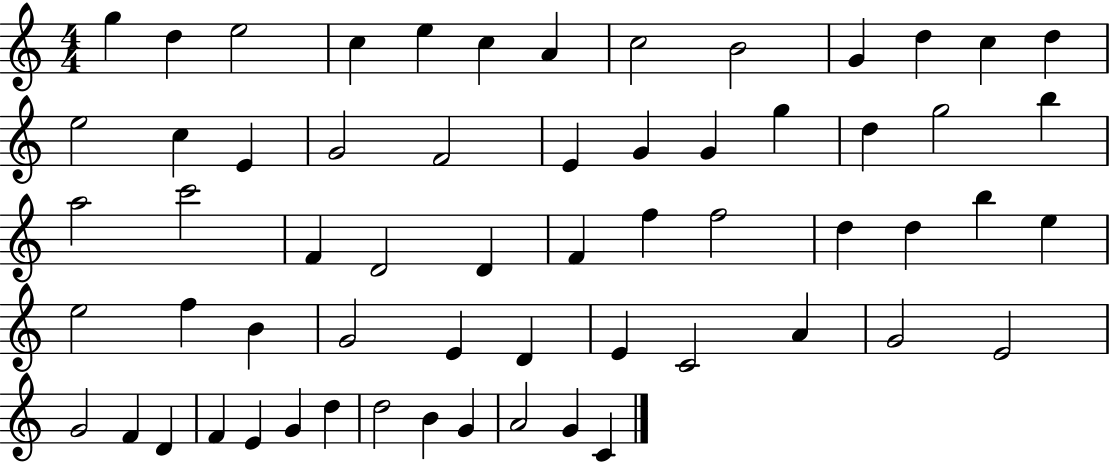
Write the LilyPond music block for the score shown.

{
  \clef treble
  \numericTimeSignature
  \time 4/4
  \key c \major
  g''4 d''4 e''2 | c''4 e''4 c''4 a'4 | c''2 b'2 | g'4 d''4 c''4 d''4 | \break e''2 c''4 e'4 | g'2 f'2 | e'4 g'4 g'4 g''4 | d''4 g''2 b''4 | \break a''2 c'''2 | f'4 d'2 d'4 | f'4 f''4 f''2 | d''4 d''4 b''4 e''4 | \break e''2 f''4 b'4 | g'2 e'4 d'4 | e'4 c'2 a'4 | g'2 e'2 | \break g'2 f'4 d'4 | f'4 e'4 g'4 d''4 | d''2 b'4 g'4 | a'2 g'4 c'4 | \break \bar "|."
}